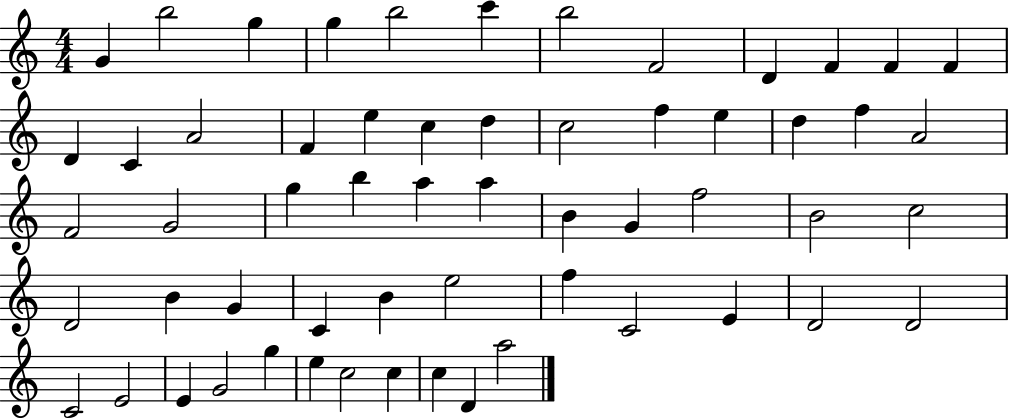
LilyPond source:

{
  \clef treble
  \numericTimeSignature
  \time 4/4
  \key c \major
  g'4 b''2 g''4 | g''4 b''2 c'''4 | b''2 f'2 | d'4 f'4 f'4 f'4 | \break d'4 c'4 a'2 | f'4 e''4 c''4 d''4 | c''2 f''4 e''4 | d''4 f''4 a'2 | \break f'2 g'2 | g''4 b''4 a''4 a''4 | b'4 g'4 f''2 | b'2 c''2 | \break d'2 b'4 g'4 | c'4 b'4 e''2 | f''4 c'2 e'4 | d'2 d'2 | \break c'2 e'2 | e'4 g'2 g''4 | e''4 c''2 c''4 | c''4 d'4 a''2 | \break \bar "|."
}